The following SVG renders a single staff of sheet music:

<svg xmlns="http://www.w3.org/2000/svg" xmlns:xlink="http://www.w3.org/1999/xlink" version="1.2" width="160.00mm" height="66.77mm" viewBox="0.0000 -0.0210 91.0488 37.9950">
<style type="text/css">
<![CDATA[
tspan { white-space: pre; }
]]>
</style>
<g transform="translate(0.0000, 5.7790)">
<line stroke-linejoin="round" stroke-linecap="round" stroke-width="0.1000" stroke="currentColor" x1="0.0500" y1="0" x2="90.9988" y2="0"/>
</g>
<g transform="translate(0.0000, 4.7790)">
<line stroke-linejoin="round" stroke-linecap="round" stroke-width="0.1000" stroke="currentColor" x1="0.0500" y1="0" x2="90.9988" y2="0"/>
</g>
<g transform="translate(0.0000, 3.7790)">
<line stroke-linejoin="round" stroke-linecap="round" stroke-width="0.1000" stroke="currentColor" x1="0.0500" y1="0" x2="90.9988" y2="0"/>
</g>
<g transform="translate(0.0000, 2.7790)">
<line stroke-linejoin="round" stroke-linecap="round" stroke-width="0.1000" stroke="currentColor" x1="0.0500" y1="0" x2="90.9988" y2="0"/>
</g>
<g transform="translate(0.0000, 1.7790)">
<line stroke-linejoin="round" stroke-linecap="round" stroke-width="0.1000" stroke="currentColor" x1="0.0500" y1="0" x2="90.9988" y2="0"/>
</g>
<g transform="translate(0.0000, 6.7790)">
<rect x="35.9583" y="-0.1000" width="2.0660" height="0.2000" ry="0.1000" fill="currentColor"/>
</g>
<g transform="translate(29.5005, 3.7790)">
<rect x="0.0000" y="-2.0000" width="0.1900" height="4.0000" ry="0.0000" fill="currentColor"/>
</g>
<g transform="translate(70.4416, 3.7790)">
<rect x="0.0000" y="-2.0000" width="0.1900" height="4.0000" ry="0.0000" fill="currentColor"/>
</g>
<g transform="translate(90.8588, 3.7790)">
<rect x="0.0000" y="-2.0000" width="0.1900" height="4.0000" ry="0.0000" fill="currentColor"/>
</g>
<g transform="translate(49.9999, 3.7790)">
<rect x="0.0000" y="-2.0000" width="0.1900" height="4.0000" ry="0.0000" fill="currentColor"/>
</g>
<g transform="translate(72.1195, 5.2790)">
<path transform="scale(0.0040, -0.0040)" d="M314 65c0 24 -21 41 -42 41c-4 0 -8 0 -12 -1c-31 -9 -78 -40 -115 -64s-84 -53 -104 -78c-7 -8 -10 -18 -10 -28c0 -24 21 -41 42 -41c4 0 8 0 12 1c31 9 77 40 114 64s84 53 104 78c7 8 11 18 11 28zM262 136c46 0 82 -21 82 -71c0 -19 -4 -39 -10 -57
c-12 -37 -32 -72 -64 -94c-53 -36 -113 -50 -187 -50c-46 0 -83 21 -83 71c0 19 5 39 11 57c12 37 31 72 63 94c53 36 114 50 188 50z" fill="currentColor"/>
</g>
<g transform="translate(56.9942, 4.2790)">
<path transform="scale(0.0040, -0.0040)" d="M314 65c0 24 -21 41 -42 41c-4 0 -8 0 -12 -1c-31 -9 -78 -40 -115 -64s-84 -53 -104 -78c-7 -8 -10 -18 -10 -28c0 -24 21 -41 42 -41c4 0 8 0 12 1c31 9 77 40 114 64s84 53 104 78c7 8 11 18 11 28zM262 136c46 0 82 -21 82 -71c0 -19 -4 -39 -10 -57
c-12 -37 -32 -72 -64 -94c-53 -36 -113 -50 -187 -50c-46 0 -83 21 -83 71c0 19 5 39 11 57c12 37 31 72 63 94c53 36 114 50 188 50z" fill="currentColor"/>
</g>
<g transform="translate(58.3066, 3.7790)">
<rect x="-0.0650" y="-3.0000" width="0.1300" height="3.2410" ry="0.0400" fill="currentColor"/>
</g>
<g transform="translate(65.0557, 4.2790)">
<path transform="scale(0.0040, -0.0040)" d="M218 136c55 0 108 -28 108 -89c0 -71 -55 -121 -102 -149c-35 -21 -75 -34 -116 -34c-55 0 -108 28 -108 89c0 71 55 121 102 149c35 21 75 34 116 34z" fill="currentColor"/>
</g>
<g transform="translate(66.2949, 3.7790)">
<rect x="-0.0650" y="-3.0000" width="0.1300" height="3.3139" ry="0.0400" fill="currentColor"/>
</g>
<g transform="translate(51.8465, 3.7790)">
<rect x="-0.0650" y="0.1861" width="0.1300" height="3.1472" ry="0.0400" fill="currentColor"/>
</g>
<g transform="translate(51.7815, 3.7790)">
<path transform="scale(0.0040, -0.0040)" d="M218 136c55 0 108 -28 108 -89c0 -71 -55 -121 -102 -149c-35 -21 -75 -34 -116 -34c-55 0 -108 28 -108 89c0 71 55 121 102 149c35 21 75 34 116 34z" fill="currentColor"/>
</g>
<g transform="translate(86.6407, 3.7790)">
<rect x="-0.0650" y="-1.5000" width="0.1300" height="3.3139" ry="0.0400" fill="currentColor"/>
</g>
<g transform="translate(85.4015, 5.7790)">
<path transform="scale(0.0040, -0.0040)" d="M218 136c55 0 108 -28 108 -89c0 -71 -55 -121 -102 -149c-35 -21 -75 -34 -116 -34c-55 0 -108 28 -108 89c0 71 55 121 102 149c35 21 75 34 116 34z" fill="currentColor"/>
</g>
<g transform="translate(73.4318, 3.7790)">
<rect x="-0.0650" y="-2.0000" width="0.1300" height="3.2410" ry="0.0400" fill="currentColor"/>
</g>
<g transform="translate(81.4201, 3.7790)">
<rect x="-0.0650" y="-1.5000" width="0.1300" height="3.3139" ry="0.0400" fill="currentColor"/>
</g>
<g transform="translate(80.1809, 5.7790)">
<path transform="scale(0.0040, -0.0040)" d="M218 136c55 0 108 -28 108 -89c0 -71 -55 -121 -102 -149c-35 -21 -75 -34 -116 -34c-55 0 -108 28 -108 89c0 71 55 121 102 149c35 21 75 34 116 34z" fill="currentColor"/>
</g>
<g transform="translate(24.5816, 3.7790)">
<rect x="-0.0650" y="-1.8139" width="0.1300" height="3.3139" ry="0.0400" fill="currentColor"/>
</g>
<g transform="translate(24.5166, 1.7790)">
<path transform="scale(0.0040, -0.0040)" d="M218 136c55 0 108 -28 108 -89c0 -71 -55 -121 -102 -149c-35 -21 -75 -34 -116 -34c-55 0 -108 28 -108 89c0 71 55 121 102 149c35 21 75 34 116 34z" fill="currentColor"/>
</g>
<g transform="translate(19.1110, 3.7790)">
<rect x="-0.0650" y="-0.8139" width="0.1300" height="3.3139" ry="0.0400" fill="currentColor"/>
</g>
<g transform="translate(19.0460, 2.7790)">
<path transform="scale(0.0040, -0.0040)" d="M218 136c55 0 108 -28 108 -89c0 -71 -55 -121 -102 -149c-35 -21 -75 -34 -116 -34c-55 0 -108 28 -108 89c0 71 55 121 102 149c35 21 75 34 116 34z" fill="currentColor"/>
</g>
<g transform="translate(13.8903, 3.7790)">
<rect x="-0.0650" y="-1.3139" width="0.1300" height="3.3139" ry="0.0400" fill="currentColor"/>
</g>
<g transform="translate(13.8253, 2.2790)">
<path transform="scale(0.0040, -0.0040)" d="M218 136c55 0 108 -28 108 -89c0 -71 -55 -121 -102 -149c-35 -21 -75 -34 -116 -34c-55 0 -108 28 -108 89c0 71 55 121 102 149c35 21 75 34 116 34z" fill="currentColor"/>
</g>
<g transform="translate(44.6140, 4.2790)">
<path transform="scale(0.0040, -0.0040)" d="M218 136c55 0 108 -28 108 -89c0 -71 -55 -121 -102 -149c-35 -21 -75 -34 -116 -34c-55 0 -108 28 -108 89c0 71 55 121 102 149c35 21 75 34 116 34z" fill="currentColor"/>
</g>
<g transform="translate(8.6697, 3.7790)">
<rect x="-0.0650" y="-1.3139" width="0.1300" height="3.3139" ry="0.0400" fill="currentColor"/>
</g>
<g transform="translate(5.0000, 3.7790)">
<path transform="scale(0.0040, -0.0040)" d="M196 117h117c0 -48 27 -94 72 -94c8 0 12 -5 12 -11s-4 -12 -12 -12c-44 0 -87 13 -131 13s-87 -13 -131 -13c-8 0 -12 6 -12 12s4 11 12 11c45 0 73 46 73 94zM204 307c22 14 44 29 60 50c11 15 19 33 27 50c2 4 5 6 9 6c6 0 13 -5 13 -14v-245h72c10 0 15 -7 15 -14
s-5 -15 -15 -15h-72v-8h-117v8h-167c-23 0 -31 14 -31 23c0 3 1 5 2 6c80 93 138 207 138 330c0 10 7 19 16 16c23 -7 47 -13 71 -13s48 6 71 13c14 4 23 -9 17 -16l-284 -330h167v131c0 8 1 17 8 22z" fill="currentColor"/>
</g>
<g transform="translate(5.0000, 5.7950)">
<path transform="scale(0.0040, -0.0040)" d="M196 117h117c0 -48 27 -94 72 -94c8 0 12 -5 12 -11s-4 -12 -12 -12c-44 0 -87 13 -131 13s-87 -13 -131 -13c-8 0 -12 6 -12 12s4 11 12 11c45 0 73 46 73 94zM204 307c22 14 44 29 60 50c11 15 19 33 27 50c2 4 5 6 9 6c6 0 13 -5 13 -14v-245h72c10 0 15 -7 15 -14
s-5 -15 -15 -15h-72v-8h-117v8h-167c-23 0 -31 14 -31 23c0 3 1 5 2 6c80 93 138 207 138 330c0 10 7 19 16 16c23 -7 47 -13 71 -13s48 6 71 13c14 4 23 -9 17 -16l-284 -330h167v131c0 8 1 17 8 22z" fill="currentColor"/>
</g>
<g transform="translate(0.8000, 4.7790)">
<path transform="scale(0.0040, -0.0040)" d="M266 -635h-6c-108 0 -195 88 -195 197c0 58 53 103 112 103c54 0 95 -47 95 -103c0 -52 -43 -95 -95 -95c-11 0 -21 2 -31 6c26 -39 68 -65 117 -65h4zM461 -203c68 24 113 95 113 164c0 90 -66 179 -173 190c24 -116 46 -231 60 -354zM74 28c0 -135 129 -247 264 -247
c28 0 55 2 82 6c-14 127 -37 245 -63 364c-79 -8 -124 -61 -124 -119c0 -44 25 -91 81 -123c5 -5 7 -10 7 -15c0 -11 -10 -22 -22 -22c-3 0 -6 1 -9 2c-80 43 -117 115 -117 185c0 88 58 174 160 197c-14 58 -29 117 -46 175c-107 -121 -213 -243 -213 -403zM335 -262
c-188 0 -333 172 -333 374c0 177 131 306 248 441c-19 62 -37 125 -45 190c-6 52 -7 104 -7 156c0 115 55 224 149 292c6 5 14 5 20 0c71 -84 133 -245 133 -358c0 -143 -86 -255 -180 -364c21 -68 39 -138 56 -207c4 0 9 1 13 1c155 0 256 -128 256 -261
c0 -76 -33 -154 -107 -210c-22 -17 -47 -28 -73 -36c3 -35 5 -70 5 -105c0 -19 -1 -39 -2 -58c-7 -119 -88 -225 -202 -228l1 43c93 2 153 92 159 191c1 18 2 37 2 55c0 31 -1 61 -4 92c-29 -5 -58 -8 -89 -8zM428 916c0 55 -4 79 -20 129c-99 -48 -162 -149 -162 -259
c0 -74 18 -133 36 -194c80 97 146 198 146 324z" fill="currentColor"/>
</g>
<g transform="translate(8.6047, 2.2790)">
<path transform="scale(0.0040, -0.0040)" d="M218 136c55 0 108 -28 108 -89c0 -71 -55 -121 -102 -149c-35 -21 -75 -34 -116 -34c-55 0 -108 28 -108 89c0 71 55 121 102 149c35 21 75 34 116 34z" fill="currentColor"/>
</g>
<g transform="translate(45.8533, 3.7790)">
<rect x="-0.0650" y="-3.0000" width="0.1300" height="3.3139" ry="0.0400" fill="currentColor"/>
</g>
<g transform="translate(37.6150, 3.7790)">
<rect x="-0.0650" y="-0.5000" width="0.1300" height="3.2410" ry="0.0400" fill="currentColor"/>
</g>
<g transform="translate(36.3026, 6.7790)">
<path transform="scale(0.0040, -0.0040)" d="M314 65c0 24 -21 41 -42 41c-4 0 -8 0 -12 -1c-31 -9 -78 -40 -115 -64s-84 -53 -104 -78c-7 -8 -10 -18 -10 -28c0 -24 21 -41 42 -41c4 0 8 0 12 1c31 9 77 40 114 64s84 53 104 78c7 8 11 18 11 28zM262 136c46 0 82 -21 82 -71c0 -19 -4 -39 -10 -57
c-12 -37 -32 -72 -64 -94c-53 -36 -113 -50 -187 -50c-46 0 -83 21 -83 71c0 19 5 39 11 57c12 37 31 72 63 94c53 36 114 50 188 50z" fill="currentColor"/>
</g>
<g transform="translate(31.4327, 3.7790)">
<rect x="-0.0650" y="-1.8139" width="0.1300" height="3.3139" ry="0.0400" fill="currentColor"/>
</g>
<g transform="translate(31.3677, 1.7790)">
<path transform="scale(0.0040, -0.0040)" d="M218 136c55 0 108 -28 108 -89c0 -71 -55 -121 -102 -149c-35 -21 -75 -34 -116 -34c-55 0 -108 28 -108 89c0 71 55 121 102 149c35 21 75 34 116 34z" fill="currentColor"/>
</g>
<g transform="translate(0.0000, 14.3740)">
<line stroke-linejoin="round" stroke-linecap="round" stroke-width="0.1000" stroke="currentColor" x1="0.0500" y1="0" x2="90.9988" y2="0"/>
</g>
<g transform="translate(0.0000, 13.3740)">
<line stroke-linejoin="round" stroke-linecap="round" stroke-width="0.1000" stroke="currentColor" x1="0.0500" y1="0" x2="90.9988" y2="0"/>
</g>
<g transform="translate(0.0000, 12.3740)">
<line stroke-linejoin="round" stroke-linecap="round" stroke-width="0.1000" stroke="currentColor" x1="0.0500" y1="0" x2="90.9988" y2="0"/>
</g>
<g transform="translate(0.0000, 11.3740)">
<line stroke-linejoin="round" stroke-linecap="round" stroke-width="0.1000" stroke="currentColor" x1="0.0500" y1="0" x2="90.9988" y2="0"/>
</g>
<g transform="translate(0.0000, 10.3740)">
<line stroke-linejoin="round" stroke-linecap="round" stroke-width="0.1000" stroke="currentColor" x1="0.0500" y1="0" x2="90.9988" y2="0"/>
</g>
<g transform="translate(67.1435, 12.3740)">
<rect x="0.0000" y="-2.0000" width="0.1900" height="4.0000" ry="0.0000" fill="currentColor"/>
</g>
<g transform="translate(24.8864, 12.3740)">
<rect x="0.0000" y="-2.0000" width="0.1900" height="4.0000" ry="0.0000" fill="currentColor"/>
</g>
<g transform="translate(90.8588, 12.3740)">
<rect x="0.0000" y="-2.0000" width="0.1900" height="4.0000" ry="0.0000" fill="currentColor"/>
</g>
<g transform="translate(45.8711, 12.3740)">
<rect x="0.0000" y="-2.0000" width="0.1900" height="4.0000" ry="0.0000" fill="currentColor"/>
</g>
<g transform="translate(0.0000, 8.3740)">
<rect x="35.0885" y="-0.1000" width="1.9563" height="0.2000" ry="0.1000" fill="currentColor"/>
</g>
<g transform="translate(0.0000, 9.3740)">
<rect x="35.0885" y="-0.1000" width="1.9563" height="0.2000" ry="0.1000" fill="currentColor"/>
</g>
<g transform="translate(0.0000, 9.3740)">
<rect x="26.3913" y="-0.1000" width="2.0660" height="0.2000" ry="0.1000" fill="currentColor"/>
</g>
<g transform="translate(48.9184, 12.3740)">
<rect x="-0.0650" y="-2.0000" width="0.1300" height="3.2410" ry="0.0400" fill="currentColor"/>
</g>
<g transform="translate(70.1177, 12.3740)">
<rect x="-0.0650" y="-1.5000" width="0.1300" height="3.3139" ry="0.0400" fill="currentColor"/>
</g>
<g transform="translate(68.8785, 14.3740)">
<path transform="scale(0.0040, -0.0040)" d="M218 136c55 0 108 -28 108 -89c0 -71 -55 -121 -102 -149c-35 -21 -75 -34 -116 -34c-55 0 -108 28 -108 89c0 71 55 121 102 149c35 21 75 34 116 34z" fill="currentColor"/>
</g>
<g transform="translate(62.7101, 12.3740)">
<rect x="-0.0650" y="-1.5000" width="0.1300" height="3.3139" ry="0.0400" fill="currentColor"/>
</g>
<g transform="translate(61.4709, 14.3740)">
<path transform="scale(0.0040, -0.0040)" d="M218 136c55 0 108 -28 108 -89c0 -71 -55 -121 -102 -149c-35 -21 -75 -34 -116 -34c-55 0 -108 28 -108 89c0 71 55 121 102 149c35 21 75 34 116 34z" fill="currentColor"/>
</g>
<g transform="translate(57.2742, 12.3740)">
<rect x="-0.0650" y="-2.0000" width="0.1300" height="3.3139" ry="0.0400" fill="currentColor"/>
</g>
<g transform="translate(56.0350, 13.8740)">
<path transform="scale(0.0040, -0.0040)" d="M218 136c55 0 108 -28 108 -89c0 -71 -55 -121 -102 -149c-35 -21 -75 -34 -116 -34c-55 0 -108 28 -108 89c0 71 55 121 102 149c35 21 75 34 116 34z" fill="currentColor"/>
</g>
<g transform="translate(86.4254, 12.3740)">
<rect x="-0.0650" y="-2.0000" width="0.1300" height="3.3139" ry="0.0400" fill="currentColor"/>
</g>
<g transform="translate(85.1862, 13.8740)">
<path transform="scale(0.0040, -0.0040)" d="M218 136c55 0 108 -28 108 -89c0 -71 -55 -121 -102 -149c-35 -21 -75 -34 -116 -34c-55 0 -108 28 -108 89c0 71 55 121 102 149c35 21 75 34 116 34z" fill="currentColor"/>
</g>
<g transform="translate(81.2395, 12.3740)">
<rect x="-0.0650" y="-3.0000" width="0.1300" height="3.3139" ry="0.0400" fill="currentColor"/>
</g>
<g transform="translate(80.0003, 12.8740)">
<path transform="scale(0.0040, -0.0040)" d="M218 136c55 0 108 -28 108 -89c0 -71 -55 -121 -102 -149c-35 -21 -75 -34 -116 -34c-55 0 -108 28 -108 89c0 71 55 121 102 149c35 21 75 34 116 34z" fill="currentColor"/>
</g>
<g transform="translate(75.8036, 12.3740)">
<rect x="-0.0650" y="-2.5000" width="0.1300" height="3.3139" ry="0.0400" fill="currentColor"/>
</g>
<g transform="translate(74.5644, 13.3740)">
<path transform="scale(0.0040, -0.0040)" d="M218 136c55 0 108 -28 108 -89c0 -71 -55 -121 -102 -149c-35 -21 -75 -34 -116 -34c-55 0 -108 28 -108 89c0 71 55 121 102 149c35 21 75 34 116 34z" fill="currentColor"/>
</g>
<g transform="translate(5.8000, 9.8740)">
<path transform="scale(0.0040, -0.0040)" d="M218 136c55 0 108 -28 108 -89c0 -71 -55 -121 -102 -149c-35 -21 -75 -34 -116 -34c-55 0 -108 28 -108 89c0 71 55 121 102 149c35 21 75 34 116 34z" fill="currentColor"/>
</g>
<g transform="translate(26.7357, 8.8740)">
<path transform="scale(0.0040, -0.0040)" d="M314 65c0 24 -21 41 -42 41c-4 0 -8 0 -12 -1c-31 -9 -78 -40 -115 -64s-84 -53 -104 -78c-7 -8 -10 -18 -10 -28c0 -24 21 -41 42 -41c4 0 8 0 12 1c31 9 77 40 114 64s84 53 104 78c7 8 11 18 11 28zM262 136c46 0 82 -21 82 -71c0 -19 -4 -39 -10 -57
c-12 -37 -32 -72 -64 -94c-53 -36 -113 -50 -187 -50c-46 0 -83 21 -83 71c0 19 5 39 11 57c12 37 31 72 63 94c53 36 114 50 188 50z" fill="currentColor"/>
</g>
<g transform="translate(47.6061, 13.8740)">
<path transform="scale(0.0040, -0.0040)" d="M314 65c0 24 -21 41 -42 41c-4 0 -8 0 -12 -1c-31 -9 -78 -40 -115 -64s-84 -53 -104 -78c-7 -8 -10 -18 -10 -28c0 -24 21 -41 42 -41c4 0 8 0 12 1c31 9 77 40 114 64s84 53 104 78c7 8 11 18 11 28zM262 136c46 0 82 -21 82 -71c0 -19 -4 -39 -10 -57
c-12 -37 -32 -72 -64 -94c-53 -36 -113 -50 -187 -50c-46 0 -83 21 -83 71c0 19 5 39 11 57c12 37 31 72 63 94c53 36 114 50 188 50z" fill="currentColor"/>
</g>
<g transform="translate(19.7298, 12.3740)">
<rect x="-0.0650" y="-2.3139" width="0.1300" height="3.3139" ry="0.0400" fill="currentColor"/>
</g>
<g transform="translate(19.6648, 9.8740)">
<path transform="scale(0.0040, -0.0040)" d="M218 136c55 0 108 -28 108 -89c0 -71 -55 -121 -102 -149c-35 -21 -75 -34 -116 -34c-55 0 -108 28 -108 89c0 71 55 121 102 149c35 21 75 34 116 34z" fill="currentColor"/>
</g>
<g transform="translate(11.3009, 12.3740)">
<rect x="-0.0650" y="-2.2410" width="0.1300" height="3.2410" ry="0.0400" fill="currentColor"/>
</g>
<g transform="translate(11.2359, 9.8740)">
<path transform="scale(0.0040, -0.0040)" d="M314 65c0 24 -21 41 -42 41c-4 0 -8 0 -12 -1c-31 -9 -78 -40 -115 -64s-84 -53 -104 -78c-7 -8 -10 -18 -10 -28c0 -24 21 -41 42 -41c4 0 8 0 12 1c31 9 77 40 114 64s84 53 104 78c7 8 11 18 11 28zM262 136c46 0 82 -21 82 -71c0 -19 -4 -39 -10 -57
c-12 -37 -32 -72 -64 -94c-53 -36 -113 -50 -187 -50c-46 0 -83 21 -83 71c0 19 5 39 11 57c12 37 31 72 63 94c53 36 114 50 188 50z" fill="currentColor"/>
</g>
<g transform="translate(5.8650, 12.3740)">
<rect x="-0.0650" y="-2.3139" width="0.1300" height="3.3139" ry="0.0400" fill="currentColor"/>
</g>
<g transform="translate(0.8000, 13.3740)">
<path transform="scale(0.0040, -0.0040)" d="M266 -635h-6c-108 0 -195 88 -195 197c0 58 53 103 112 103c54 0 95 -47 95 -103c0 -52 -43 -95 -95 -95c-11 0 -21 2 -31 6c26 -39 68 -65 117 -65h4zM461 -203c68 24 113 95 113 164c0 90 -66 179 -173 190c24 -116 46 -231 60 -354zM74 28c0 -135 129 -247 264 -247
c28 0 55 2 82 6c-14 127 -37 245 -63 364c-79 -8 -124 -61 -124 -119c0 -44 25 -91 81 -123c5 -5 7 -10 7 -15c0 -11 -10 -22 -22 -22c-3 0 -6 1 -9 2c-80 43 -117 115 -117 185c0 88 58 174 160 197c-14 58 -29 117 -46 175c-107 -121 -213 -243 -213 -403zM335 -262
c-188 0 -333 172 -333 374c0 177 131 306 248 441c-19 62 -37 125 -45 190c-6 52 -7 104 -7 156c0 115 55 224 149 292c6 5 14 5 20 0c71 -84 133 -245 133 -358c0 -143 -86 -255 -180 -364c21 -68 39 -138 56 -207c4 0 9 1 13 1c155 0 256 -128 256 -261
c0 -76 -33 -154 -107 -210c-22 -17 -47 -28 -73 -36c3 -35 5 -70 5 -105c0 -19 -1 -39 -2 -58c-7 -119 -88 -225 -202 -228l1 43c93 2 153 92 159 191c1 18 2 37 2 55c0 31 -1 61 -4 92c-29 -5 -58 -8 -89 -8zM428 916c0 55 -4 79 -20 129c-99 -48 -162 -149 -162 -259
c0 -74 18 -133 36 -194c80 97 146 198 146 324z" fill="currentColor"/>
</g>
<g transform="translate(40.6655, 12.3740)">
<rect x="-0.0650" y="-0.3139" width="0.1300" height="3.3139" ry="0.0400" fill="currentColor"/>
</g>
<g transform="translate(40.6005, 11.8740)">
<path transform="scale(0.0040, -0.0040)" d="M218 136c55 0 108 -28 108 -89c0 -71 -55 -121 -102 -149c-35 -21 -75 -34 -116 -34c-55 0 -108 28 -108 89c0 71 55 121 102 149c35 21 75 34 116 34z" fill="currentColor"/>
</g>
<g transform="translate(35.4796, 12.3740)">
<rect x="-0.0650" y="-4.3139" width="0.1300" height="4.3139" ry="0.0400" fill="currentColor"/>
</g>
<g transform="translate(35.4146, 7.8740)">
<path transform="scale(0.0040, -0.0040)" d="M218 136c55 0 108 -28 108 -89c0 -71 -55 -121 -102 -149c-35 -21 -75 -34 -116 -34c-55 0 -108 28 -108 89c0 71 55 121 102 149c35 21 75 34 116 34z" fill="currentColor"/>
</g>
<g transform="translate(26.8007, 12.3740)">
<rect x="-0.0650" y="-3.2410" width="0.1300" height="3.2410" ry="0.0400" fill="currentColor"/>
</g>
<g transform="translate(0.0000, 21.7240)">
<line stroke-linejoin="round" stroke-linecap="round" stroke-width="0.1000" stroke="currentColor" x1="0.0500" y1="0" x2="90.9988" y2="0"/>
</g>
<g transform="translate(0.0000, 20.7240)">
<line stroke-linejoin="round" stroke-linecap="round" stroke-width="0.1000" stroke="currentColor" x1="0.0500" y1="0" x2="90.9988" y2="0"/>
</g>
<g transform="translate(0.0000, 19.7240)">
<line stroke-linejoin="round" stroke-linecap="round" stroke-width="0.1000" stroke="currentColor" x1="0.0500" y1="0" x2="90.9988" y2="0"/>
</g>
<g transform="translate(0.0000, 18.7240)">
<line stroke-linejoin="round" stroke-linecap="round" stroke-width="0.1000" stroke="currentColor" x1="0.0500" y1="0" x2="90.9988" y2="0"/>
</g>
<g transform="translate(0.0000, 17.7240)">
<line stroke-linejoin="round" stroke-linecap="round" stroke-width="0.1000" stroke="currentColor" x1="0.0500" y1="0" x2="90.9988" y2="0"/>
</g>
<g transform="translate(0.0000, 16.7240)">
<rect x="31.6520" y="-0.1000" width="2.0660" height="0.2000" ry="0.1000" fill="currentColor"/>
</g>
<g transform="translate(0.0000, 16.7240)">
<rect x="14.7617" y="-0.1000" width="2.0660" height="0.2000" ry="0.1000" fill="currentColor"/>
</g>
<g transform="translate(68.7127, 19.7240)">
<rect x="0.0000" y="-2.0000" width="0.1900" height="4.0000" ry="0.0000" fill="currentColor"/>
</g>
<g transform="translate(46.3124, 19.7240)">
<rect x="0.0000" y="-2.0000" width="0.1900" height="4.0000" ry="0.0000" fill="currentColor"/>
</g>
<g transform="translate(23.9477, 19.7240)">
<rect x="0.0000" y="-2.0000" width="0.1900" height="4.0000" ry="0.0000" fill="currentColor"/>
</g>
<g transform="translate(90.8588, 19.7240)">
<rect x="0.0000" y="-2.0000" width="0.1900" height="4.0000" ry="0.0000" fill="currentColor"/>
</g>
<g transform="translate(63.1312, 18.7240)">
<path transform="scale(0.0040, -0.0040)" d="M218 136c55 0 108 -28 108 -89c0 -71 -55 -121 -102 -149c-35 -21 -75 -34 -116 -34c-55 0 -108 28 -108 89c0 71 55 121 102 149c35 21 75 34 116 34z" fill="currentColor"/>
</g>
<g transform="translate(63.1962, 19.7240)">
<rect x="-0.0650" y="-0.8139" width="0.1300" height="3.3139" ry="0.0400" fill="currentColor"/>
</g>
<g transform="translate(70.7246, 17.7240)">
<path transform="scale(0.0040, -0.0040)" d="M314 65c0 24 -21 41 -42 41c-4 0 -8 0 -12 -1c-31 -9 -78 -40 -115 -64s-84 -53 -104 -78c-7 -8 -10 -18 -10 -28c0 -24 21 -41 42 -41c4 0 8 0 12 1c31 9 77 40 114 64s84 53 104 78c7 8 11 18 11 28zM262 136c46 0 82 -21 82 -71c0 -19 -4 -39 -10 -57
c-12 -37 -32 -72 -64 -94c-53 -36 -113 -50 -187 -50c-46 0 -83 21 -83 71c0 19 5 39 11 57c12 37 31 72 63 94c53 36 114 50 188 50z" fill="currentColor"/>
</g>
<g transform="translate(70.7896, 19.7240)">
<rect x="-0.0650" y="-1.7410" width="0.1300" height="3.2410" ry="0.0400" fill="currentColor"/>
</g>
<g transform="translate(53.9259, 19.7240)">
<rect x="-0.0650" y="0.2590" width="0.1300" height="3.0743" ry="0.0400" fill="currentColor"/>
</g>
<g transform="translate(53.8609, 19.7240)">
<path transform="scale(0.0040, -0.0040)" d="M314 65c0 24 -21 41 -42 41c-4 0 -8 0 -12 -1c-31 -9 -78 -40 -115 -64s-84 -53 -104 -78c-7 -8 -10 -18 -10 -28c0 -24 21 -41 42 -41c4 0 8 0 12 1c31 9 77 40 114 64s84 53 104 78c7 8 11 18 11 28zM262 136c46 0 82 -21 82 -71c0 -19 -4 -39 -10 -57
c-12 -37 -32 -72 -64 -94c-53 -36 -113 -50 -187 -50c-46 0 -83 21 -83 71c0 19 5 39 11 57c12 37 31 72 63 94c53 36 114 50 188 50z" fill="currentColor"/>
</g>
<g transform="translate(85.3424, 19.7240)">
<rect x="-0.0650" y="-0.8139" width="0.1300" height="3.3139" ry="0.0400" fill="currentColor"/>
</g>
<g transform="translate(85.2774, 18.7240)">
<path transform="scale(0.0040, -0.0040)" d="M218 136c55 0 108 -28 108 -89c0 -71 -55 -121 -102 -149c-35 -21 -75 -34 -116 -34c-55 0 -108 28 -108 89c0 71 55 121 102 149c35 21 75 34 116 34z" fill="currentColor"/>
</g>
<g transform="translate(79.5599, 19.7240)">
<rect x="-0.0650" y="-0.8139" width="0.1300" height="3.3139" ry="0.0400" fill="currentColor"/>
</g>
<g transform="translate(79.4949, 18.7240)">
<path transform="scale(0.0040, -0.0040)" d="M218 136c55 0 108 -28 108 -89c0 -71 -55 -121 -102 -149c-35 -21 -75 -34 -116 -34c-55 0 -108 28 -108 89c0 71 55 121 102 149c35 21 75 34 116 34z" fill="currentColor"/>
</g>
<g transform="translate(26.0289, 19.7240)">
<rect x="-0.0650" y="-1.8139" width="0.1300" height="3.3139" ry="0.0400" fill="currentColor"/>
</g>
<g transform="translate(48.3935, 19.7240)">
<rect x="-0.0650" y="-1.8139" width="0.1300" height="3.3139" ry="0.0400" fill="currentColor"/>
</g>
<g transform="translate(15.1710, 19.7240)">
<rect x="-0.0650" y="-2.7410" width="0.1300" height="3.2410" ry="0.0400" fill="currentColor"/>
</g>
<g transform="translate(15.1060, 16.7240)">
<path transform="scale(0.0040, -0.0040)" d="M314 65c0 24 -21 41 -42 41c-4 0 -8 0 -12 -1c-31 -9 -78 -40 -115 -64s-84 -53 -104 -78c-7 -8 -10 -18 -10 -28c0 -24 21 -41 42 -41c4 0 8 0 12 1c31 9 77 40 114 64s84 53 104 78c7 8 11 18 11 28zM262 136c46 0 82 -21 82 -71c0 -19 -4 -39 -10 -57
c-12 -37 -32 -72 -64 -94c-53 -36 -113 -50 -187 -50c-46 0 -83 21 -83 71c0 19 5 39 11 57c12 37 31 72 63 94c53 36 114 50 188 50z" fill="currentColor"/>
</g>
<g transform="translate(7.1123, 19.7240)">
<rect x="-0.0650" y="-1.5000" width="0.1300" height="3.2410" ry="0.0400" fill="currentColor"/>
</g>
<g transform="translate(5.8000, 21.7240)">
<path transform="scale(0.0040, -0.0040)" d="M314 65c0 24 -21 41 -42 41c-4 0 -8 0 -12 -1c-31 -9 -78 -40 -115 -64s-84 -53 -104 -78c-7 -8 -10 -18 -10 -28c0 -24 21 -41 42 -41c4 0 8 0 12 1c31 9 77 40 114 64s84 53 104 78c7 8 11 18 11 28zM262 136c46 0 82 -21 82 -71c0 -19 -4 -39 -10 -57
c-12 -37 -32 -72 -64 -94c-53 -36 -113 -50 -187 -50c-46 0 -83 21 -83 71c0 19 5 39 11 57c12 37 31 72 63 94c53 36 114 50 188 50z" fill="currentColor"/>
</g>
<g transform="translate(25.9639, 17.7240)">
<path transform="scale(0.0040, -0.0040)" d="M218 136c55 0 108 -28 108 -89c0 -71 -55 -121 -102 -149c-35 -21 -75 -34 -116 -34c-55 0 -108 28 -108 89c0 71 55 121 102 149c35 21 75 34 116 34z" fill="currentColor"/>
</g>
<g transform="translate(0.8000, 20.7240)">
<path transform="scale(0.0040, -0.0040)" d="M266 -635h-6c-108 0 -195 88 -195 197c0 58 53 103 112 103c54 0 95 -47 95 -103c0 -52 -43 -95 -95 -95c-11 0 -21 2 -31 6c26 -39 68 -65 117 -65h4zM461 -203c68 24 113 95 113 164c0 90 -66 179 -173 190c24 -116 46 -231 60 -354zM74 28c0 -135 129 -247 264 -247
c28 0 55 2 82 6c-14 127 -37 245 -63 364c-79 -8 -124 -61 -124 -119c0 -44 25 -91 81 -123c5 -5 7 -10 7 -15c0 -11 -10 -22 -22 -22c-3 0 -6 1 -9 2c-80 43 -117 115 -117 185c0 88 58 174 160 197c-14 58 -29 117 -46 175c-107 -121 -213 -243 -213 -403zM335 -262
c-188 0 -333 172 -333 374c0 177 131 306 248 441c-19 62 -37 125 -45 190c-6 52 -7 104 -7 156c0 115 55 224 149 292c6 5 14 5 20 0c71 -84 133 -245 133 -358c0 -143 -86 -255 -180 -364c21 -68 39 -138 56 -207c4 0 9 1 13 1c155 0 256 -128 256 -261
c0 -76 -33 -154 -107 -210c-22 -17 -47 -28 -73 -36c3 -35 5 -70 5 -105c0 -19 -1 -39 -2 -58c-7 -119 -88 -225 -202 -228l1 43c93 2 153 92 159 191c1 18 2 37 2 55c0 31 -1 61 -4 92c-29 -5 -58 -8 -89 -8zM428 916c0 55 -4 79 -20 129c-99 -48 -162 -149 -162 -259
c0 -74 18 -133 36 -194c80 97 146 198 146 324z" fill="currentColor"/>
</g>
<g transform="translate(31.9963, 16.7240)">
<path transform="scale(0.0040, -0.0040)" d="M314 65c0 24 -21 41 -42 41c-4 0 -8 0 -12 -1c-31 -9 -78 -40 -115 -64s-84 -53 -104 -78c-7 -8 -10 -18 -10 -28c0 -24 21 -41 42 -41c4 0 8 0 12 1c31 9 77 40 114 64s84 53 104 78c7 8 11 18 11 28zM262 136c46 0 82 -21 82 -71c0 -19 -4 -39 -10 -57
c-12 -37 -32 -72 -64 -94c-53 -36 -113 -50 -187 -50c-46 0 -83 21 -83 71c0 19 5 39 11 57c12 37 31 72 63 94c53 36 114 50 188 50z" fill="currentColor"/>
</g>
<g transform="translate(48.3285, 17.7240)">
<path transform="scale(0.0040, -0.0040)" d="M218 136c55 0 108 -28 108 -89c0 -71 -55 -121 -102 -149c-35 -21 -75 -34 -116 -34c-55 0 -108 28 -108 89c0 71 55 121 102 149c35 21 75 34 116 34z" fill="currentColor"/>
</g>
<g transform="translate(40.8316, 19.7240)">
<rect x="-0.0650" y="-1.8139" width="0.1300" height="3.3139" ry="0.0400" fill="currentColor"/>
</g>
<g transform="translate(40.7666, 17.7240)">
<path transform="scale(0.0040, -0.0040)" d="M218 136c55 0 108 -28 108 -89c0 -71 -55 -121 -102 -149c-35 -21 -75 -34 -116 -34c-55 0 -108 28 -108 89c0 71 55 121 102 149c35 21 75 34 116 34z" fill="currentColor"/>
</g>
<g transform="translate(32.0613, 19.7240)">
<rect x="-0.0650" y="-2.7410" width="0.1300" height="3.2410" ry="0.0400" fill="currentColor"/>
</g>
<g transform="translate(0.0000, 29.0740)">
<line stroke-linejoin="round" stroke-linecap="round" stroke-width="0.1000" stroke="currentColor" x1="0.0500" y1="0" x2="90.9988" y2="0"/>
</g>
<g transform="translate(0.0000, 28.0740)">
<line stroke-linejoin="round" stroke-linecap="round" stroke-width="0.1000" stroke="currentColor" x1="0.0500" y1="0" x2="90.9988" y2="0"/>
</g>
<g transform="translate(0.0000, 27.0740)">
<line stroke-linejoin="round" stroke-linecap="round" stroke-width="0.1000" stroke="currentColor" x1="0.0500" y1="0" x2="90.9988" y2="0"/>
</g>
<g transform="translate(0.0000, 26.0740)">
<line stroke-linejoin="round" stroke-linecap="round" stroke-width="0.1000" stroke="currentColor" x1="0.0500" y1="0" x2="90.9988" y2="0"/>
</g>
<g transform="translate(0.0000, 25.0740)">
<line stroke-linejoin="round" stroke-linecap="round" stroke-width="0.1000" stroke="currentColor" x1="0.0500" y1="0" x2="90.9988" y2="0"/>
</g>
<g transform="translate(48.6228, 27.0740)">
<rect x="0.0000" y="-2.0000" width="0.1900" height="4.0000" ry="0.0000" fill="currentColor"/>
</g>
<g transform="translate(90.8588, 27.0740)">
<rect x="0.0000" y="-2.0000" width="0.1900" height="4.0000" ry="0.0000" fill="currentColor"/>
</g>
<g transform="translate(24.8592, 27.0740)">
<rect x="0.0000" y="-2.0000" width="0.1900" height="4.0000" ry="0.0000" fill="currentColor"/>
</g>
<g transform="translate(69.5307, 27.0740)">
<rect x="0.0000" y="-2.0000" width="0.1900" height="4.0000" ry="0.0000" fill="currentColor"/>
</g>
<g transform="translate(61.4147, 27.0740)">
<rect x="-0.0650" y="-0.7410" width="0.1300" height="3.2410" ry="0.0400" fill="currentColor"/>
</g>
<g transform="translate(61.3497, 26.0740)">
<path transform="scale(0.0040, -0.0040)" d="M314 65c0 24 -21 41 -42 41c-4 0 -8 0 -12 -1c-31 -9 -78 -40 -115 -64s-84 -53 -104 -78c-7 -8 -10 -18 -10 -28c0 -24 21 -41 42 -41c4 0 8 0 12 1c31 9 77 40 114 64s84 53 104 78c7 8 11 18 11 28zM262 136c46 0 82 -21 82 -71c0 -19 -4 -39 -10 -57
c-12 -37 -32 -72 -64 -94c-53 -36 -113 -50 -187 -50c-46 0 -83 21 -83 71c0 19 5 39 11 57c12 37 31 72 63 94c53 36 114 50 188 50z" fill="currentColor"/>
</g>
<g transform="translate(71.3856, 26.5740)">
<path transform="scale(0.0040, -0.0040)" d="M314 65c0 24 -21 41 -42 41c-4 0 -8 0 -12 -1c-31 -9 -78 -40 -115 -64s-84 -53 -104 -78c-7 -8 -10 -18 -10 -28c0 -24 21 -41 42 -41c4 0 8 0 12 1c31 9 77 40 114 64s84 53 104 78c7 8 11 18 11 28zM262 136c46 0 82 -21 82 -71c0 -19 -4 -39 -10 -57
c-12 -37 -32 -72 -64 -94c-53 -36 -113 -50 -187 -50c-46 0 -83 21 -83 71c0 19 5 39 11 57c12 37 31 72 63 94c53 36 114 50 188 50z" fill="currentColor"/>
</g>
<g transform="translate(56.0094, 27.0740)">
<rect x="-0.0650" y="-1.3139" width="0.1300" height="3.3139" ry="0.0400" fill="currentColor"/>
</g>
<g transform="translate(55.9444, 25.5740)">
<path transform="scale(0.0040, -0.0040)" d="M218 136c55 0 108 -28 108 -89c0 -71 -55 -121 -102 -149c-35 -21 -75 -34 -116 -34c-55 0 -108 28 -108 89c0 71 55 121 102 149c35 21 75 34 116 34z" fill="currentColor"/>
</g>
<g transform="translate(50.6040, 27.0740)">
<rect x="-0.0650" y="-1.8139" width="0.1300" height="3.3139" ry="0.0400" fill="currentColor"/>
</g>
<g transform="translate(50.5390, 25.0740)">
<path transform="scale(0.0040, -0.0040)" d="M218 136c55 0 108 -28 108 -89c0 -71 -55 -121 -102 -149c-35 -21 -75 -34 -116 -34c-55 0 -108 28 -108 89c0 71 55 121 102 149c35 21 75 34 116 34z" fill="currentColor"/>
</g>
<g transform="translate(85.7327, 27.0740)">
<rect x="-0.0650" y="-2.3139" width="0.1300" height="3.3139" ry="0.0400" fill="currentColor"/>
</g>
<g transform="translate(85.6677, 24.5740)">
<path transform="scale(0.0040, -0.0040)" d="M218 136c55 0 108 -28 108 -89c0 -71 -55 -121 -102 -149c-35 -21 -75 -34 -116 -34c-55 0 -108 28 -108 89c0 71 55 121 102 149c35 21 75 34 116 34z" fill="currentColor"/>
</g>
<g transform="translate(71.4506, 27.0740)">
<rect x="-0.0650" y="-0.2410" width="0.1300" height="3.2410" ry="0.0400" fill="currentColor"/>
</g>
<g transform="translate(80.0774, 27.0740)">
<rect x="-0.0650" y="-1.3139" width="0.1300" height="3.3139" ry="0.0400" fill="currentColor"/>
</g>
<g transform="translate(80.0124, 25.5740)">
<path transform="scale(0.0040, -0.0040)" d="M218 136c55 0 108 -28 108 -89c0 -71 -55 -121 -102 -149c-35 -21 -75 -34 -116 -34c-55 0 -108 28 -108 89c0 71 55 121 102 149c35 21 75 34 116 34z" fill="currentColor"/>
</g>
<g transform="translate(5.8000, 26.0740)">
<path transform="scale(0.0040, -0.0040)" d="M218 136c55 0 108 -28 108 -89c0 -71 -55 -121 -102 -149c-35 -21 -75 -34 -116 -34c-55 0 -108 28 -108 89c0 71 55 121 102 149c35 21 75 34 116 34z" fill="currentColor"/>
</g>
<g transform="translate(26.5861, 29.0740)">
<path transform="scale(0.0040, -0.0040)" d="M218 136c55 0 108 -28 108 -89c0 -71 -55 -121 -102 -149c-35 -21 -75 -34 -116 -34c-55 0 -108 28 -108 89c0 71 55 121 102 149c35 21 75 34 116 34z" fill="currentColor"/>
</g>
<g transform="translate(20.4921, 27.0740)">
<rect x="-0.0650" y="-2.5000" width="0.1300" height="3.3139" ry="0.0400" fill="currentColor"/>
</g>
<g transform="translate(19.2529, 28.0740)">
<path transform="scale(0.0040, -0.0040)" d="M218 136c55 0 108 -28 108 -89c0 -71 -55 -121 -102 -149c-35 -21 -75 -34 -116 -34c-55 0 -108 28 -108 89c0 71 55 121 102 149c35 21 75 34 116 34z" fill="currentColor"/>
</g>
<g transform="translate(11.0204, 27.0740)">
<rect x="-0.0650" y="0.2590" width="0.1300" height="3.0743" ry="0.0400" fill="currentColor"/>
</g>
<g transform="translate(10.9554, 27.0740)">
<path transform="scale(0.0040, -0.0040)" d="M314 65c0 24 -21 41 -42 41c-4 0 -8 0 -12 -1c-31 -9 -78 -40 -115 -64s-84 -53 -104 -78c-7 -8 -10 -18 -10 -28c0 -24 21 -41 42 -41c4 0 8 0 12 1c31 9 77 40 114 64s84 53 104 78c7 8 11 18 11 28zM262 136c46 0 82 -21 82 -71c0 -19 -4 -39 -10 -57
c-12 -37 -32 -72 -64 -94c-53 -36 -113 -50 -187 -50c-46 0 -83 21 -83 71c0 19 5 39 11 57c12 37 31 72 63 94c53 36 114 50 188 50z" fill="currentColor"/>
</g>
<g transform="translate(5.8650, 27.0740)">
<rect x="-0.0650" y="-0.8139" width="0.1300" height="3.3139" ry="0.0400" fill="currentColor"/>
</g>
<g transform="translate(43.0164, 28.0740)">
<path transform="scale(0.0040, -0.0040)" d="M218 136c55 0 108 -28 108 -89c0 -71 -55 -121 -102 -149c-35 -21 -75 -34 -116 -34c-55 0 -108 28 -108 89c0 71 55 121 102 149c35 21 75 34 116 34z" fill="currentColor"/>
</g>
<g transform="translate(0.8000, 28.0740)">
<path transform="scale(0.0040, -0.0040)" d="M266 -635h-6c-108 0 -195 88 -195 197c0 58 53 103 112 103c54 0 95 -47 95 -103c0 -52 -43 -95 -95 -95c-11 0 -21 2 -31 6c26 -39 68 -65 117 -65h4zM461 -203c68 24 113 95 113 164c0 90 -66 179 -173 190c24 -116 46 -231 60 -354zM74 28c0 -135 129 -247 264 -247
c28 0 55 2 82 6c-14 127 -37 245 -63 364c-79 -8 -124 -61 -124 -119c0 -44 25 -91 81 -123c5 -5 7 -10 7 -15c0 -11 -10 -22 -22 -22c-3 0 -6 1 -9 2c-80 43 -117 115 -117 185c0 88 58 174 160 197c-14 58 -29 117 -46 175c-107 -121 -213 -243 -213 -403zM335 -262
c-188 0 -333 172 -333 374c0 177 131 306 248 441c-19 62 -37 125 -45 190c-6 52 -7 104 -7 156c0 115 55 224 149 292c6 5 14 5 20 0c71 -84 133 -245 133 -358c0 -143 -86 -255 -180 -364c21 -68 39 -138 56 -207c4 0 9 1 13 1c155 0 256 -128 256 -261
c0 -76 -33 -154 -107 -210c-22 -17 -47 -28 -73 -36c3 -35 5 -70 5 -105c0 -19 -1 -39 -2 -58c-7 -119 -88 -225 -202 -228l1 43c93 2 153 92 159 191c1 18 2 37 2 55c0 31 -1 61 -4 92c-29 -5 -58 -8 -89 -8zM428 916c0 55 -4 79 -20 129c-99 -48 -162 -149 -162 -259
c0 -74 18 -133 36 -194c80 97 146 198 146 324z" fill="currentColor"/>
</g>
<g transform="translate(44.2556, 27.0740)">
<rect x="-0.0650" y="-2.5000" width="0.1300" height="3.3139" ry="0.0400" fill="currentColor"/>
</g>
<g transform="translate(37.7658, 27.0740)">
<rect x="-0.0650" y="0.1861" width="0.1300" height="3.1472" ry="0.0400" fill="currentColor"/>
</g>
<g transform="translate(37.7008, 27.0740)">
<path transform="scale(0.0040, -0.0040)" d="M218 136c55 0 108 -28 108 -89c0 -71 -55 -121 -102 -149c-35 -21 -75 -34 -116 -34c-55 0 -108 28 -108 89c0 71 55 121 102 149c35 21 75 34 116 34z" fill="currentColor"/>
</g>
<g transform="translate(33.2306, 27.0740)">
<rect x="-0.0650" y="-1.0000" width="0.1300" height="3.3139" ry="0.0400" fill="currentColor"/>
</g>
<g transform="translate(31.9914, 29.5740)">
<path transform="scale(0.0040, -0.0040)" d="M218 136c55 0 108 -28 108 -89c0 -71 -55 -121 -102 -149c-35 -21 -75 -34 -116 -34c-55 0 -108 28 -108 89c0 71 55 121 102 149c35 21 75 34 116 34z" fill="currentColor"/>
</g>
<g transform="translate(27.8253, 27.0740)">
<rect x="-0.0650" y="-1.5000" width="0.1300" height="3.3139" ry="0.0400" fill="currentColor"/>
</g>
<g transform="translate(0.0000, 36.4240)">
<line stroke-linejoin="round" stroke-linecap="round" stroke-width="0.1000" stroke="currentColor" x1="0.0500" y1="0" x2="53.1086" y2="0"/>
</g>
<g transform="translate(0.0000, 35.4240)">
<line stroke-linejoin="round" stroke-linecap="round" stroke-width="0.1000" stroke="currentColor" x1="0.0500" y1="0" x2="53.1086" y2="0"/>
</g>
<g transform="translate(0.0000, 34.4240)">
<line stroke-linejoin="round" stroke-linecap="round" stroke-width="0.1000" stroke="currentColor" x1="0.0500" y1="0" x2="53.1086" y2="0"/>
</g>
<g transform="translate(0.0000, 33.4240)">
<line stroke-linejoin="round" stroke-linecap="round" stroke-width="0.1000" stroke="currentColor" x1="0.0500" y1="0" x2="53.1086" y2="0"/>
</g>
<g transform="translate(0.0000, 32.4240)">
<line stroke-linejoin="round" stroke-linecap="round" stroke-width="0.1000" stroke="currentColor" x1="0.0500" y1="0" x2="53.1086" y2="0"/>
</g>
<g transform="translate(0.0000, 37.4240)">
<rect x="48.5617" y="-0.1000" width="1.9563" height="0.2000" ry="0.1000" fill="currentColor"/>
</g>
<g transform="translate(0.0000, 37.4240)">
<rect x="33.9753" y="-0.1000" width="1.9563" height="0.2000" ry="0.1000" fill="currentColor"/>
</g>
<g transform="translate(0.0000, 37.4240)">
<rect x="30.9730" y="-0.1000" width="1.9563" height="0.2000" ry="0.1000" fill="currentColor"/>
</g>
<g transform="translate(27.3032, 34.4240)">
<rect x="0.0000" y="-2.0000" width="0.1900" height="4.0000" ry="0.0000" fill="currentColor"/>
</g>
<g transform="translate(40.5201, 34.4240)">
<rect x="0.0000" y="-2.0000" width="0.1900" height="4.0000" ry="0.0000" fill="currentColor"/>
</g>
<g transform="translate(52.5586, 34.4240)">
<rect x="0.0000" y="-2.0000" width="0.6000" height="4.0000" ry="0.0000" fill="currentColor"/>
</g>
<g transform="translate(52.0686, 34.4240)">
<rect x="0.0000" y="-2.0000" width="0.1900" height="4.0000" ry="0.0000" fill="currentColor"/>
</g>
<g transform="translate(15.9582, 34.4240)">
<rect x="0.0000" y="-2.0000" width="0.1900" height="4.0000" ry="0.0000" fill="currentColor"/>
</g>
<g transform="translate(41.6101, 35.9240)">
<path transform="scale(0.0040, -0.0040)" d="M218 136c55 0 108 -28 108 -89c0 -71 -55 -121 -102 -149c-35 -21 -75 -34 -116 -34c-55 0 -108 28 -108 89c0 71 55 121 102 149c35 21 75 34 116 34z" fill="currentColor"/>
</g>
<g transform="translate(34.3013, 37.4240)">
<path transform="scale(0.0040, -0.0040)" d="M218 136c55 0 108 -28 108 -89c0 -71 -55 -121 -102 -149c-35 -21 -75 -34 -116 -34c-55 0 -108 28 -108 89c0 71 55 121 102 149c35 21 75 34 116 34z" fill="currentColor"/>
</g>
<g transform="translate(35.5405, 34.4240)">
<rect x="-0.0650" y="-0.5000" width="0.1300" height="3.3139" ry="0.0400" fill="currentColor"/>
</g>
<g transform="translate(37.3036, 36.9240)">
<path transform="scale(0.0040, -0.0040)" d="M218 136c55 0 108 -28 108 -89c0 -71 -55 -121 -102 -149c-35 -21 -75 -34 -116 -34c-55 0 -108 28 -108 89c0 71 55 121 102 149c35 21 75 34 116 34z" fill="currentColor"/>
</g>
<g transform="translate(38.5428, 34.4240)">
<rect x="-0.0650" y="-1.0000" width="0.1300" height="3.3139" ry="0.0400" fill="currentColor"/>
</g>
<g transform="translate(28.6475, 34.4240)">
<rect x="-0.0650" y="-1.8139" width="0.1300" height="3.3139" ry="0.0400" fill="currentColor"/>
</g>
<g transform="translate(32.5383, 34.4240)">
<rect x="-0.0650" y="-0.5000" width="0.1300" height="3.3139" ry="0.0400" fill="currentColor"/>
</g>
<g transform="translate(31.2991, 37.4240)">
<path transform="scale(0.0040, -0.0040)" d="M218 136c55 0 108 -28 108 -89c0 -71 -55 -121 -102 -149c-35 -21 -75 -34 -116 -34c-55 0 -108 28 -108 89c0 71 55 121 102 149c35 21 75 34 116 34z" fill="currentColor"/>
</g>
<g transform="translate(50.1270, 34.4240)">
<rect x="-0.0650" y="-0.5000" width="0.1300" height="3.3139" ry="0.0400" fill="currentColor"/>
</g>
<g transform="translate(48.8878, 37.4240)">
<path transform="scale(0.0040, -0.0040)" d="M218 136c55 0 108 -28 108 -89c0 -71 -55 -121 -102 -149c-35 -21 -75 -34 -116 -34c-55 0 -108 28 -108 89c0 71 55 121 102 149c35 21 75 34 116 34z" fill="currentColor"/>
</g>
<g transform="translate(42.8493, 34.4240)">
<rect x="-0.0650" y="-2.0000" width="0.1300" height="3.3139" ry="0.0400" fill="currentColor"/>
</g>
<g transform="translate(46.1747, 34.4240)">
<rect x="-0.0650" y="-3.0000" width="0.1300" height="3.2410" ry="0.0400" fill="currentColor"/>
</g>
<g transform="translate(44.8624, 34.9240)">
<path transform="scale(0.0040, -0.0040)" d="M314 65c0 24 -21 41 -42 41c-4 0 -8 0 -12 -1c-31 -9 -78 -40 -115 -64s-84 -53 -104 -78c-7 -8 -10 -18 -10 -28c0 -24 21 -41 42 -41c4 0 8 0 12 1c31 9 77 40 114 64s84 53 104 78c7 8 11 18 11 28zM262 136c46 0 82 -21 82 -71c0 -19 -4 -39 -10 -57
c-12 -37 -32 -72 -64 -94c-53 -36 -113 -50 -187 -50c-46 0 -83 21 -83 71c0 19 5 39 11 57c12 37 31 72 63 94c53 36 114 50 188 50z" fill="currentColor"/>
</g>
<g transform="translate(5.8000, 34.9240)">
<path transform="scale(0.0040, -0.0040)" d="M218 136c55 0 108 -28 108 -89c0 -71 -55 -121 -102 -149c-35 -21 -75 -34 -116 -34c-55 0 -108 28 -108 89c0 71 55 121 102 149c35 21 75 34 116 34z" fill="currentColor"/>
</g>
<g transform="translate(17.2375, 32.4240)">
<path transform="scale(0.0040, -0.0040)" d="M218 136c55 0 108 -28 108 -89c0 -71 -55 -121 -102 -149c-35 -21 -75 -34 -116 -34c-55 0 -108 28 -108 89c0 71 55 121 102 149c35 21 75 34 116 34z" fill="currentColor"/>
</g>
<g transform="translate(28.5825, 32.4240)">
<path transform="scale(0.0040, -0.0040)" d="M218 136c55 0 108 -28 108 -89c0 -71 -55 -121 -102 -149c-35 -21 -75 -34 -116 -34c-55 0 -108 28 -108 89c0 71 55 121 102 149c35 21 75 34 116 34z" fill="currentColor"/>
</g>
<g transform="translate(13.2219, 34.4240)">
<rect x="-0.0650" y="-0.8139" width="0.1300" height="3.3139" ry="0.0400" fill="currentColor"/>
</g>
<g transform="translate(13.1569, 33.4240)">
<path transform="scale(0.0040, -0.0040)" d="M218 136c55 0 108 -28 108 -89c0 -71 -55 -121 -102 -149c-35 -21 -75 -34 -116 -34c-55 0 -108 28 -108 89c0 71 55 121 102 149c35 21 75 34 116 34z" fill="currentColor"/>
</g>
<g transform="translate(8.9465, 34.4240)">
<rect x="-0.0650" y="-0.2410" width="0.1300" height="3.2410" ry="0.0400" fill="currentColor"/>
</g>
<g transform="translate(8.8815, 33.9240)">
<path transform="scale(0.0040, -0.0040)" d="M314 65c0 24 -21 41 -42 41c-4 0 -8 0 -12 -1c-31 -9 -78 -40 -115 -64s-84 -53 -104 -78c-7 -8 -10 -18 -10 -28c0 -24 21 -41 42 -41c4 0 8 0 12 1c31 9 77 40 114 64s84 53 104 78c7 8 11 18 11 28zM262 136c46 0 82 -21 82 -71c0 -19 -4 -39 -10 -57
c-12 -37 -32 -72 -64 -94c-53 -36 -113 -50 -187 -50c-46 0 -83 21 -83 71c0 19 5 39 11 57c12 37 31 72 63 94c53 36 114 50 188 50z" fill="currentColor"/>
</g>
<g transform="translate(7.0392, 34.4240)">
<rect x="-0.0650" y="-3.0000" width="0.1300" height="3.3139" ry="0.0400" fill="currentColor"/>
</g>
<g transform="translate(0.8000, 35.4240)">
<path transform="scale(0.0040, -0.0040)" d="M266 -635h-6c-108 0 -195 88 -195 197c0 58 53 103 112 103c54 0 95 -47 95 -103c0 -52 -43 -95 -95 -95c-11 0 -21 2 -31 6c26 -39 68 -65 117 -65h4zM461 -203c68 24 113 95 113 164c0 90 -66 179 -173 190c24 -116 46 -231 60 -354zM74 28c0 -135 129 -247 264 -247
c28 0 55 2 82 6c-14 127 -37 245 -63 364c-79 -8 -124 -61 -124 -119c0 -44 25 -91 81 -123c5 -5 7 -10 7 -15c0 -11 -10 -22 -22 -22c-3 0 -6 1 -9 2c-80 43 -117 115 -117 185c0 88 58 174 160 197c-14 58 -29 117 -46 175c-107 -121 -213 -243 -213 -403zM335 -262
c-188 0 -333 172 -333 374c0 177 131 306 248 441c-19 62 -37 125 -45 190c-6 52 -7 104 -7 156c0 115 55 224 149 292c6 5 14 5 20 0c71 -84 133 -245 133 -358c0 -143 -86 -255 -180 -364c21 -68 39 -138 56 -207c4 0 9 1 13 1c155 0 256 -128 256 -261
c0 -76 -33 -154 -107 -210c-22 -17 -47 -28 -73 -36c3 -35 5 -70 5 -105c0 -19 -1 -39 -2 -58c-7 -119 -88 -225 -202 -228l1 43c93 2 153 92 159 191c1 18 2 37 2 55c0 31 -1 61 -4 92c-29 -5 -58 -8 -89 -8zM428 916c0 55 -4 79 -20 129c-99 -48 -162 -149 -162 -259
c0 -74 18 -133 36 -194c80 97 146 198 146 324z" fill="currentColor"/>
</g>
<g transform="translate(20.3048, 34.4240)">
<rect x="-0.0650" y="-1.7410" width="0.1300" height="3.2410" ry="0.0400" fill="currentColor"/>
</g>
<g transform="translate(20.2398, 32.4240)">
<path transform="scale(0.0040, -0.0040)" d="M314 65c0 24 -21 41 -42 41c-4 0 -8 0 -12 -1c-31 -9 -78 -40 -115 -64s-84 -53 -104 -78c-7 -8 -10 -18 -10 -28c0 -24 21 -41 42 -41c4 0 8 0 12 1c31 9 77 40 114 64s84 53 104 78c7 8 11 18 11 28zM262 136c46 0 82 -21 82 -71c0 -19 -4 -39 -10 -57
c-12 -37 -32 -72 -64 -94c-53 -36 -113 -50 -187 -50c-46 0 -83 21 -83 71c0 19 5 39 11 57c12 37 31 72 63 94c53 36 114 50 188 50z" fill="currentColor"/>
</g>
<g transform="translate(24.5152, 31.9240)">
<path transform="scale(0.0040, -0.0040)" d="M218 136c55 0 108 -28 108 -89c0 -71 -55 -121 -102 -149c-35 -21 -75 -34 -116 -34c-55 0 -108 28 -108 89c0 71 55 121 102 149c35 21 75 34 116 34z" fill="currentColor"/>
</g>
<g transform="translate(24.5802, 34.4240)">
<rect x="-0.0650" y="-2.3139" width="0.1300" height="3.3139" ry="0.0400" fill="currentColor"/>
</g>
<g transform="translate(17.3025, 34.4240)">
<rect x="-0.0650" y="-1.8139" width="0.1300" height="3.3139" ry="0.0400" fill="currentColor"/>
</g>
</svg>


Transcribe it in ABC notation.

X:1
T:
M:4/4
L:1/8
K:C
e2 e2 d2 f2 | f2 C4 A2 | B2 A4 A2 | F4 E2 E2 |
g2 g4 g2 | b4 d'2 c2 | F4 F2 E2 | E2 G2 A2 F2 |
E4 a4 | f2 a4 f2 | f2 B4 d2 | f4 d2 d2 |
d2 B4 G2 | E2 D2 B2 G2 | f2 e2 d4 | c4 e2 g2 |
A2 c4 d2 | f2 f4 g2 | f2 C2 C2 D2 | F2 A4 C2 |]